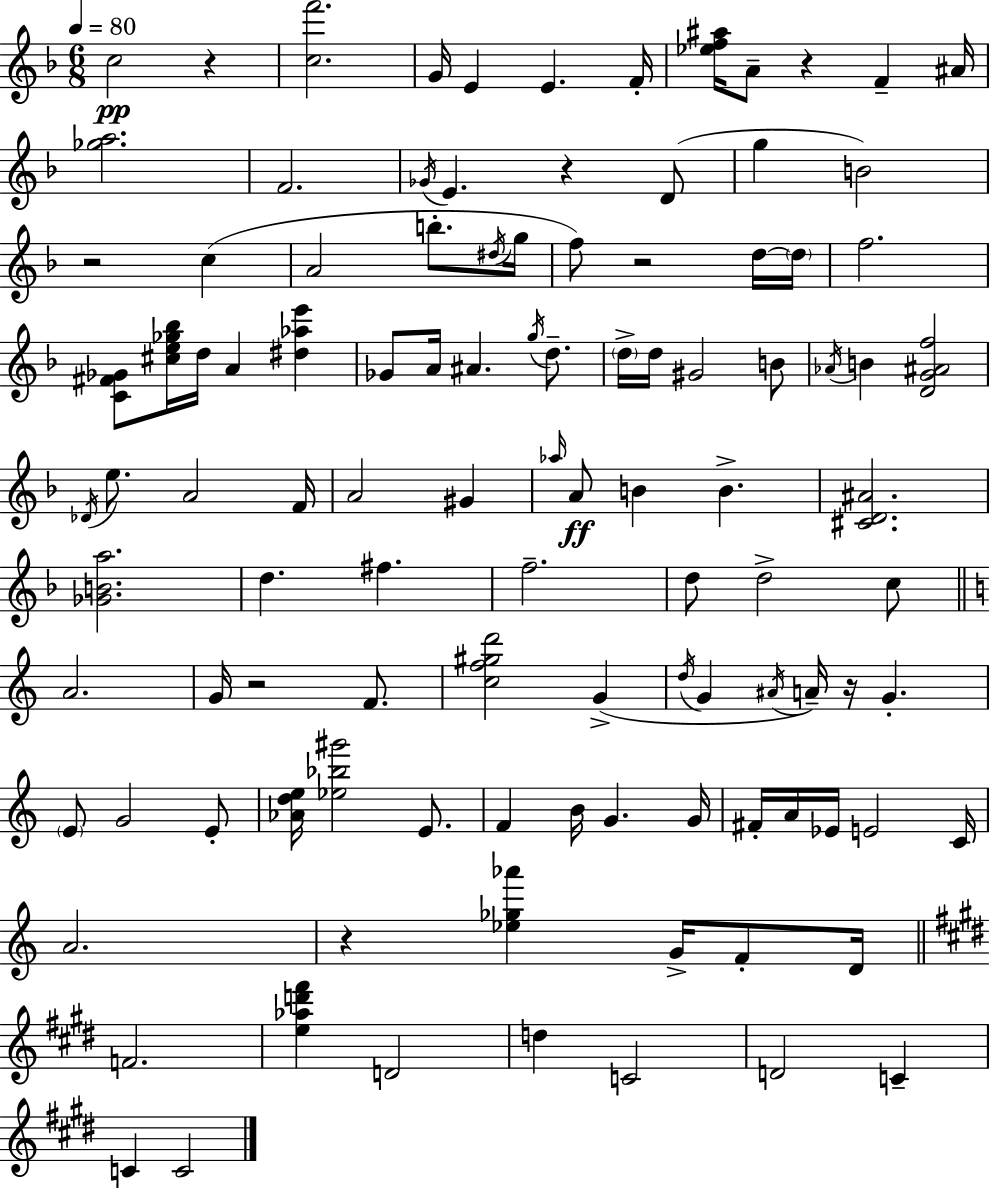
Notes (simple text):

C5/h R/q [C5,F6]/h. G4/s E4/q E4/q. F4/s [Eb5,F5,A#5]/s A4/e R/q F4/q A#4/s [Gb5,A5]/h. F4/h. {Gb4/s} E4/q. R/q D4/e G5/q B4/h R/h C5/q A4/h B5/e. {D#5/s} G5/s F5/e R/h D5/s D5/s F5/h. [C4,F#4,Gb4]/e [C#5,E5,Gb5,Bb5]/s D5/s A4/q [D#5,Ab5,E6]/q Gb4/e A4/s A#4/q. {G5/s} D5/e. D5/s D5/s G#4/h B4/e {Ab4/s} B4/q [D4,G4,A#4,F5]/h {Db4/s} E5/e. A4/h F4/s A4/h G#4/q {Ab5/s} A4/e B4/q B4/q. [C#4,D4,A#4]/h. [Gb4,B4,A5]/h. D5/q. F#5/q. F5/h. D5/e D5/h C5/e A4/h. G4/s R/h F4/e. [C5,F5,G#5,D6]/h G4/q {D5/s} G4/q {A#4/s} A4/s R/s G4/q. E4/e G4/h E4/e [Ab4,D5,E5]/s [Eb5,Bb5,G#6]/h E4/e. F4/q B4/s G4/q. G4/s F#4/s A4/s Eb4/s E4/h C4/s A4/h. R/q [Eb5,Gb5,Ab6]/q G4/s F4/e D4/s F4/h. [E5,Ab5,D6,F#6]/q D4/h D5/q C4/h D4/h C4/q C4/q C4/h